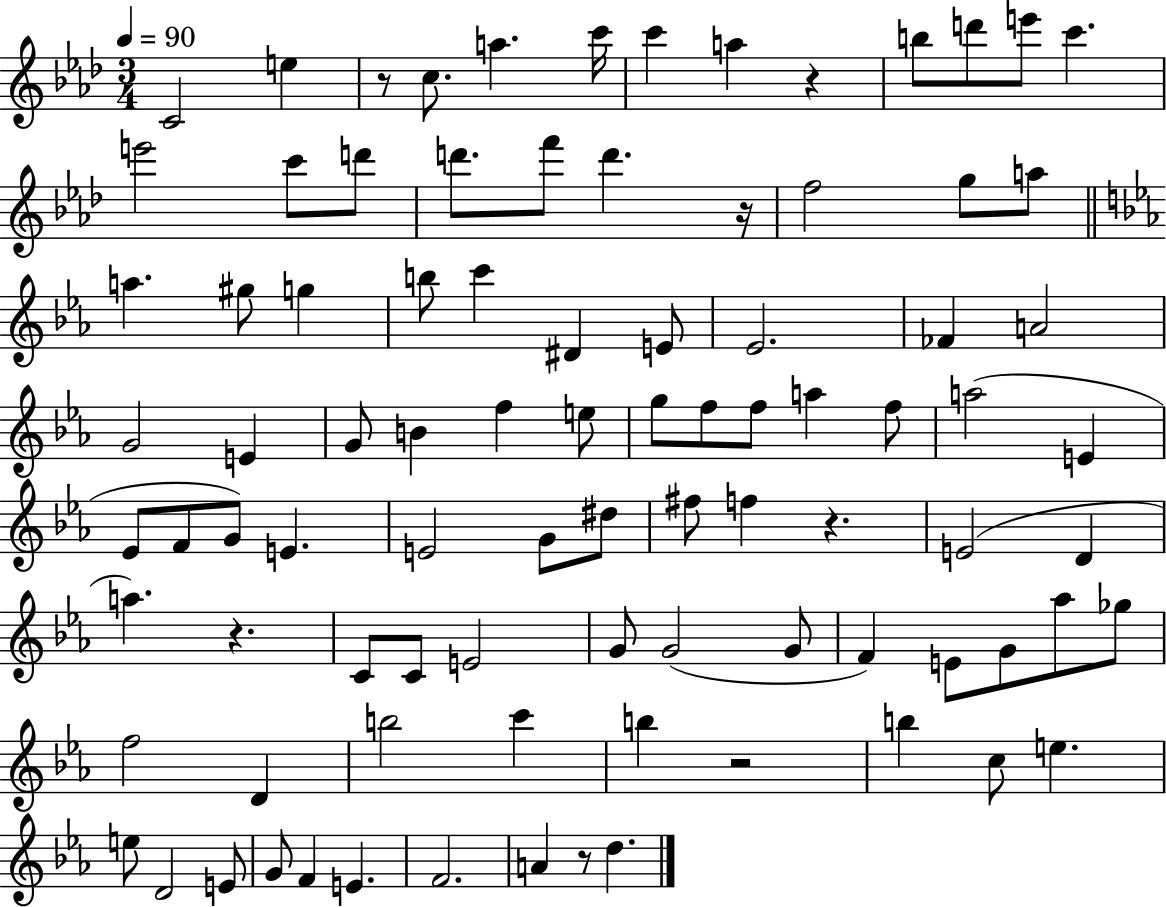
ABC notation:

X:1
T:
M:3/4
L:1/8
Q:1/4=90
K:Ab
C4 =e2 | z c3/2 =a3 c'/2 | c'2 =a2 z2 | =b =d' =e' c'3 |
=e'4 c' =d' | =d'3/2 f' =d'3 z/2 | f4 g =a ||
K:Eb
=a3 ^g =g2 | =b c'2 ^D2 =E | E6 | _F2 =A4 |
G4 =E2 | G =B2 f2 =e | g f f =a2 f | (=a4 =E2 |
E F G) =E3 | =E4 G ^d | ^f =f2 z3 | (=E4 D2 |
=a3) z3 | C C =E4 | G (G4 G | F2) =E G a _g |
f4 D2 | =b4 c'2 | =b2 z4 | =b2 c =e3 |
=e D4 =E | G F2 =E3 | F6 | =A2 z d3 |]